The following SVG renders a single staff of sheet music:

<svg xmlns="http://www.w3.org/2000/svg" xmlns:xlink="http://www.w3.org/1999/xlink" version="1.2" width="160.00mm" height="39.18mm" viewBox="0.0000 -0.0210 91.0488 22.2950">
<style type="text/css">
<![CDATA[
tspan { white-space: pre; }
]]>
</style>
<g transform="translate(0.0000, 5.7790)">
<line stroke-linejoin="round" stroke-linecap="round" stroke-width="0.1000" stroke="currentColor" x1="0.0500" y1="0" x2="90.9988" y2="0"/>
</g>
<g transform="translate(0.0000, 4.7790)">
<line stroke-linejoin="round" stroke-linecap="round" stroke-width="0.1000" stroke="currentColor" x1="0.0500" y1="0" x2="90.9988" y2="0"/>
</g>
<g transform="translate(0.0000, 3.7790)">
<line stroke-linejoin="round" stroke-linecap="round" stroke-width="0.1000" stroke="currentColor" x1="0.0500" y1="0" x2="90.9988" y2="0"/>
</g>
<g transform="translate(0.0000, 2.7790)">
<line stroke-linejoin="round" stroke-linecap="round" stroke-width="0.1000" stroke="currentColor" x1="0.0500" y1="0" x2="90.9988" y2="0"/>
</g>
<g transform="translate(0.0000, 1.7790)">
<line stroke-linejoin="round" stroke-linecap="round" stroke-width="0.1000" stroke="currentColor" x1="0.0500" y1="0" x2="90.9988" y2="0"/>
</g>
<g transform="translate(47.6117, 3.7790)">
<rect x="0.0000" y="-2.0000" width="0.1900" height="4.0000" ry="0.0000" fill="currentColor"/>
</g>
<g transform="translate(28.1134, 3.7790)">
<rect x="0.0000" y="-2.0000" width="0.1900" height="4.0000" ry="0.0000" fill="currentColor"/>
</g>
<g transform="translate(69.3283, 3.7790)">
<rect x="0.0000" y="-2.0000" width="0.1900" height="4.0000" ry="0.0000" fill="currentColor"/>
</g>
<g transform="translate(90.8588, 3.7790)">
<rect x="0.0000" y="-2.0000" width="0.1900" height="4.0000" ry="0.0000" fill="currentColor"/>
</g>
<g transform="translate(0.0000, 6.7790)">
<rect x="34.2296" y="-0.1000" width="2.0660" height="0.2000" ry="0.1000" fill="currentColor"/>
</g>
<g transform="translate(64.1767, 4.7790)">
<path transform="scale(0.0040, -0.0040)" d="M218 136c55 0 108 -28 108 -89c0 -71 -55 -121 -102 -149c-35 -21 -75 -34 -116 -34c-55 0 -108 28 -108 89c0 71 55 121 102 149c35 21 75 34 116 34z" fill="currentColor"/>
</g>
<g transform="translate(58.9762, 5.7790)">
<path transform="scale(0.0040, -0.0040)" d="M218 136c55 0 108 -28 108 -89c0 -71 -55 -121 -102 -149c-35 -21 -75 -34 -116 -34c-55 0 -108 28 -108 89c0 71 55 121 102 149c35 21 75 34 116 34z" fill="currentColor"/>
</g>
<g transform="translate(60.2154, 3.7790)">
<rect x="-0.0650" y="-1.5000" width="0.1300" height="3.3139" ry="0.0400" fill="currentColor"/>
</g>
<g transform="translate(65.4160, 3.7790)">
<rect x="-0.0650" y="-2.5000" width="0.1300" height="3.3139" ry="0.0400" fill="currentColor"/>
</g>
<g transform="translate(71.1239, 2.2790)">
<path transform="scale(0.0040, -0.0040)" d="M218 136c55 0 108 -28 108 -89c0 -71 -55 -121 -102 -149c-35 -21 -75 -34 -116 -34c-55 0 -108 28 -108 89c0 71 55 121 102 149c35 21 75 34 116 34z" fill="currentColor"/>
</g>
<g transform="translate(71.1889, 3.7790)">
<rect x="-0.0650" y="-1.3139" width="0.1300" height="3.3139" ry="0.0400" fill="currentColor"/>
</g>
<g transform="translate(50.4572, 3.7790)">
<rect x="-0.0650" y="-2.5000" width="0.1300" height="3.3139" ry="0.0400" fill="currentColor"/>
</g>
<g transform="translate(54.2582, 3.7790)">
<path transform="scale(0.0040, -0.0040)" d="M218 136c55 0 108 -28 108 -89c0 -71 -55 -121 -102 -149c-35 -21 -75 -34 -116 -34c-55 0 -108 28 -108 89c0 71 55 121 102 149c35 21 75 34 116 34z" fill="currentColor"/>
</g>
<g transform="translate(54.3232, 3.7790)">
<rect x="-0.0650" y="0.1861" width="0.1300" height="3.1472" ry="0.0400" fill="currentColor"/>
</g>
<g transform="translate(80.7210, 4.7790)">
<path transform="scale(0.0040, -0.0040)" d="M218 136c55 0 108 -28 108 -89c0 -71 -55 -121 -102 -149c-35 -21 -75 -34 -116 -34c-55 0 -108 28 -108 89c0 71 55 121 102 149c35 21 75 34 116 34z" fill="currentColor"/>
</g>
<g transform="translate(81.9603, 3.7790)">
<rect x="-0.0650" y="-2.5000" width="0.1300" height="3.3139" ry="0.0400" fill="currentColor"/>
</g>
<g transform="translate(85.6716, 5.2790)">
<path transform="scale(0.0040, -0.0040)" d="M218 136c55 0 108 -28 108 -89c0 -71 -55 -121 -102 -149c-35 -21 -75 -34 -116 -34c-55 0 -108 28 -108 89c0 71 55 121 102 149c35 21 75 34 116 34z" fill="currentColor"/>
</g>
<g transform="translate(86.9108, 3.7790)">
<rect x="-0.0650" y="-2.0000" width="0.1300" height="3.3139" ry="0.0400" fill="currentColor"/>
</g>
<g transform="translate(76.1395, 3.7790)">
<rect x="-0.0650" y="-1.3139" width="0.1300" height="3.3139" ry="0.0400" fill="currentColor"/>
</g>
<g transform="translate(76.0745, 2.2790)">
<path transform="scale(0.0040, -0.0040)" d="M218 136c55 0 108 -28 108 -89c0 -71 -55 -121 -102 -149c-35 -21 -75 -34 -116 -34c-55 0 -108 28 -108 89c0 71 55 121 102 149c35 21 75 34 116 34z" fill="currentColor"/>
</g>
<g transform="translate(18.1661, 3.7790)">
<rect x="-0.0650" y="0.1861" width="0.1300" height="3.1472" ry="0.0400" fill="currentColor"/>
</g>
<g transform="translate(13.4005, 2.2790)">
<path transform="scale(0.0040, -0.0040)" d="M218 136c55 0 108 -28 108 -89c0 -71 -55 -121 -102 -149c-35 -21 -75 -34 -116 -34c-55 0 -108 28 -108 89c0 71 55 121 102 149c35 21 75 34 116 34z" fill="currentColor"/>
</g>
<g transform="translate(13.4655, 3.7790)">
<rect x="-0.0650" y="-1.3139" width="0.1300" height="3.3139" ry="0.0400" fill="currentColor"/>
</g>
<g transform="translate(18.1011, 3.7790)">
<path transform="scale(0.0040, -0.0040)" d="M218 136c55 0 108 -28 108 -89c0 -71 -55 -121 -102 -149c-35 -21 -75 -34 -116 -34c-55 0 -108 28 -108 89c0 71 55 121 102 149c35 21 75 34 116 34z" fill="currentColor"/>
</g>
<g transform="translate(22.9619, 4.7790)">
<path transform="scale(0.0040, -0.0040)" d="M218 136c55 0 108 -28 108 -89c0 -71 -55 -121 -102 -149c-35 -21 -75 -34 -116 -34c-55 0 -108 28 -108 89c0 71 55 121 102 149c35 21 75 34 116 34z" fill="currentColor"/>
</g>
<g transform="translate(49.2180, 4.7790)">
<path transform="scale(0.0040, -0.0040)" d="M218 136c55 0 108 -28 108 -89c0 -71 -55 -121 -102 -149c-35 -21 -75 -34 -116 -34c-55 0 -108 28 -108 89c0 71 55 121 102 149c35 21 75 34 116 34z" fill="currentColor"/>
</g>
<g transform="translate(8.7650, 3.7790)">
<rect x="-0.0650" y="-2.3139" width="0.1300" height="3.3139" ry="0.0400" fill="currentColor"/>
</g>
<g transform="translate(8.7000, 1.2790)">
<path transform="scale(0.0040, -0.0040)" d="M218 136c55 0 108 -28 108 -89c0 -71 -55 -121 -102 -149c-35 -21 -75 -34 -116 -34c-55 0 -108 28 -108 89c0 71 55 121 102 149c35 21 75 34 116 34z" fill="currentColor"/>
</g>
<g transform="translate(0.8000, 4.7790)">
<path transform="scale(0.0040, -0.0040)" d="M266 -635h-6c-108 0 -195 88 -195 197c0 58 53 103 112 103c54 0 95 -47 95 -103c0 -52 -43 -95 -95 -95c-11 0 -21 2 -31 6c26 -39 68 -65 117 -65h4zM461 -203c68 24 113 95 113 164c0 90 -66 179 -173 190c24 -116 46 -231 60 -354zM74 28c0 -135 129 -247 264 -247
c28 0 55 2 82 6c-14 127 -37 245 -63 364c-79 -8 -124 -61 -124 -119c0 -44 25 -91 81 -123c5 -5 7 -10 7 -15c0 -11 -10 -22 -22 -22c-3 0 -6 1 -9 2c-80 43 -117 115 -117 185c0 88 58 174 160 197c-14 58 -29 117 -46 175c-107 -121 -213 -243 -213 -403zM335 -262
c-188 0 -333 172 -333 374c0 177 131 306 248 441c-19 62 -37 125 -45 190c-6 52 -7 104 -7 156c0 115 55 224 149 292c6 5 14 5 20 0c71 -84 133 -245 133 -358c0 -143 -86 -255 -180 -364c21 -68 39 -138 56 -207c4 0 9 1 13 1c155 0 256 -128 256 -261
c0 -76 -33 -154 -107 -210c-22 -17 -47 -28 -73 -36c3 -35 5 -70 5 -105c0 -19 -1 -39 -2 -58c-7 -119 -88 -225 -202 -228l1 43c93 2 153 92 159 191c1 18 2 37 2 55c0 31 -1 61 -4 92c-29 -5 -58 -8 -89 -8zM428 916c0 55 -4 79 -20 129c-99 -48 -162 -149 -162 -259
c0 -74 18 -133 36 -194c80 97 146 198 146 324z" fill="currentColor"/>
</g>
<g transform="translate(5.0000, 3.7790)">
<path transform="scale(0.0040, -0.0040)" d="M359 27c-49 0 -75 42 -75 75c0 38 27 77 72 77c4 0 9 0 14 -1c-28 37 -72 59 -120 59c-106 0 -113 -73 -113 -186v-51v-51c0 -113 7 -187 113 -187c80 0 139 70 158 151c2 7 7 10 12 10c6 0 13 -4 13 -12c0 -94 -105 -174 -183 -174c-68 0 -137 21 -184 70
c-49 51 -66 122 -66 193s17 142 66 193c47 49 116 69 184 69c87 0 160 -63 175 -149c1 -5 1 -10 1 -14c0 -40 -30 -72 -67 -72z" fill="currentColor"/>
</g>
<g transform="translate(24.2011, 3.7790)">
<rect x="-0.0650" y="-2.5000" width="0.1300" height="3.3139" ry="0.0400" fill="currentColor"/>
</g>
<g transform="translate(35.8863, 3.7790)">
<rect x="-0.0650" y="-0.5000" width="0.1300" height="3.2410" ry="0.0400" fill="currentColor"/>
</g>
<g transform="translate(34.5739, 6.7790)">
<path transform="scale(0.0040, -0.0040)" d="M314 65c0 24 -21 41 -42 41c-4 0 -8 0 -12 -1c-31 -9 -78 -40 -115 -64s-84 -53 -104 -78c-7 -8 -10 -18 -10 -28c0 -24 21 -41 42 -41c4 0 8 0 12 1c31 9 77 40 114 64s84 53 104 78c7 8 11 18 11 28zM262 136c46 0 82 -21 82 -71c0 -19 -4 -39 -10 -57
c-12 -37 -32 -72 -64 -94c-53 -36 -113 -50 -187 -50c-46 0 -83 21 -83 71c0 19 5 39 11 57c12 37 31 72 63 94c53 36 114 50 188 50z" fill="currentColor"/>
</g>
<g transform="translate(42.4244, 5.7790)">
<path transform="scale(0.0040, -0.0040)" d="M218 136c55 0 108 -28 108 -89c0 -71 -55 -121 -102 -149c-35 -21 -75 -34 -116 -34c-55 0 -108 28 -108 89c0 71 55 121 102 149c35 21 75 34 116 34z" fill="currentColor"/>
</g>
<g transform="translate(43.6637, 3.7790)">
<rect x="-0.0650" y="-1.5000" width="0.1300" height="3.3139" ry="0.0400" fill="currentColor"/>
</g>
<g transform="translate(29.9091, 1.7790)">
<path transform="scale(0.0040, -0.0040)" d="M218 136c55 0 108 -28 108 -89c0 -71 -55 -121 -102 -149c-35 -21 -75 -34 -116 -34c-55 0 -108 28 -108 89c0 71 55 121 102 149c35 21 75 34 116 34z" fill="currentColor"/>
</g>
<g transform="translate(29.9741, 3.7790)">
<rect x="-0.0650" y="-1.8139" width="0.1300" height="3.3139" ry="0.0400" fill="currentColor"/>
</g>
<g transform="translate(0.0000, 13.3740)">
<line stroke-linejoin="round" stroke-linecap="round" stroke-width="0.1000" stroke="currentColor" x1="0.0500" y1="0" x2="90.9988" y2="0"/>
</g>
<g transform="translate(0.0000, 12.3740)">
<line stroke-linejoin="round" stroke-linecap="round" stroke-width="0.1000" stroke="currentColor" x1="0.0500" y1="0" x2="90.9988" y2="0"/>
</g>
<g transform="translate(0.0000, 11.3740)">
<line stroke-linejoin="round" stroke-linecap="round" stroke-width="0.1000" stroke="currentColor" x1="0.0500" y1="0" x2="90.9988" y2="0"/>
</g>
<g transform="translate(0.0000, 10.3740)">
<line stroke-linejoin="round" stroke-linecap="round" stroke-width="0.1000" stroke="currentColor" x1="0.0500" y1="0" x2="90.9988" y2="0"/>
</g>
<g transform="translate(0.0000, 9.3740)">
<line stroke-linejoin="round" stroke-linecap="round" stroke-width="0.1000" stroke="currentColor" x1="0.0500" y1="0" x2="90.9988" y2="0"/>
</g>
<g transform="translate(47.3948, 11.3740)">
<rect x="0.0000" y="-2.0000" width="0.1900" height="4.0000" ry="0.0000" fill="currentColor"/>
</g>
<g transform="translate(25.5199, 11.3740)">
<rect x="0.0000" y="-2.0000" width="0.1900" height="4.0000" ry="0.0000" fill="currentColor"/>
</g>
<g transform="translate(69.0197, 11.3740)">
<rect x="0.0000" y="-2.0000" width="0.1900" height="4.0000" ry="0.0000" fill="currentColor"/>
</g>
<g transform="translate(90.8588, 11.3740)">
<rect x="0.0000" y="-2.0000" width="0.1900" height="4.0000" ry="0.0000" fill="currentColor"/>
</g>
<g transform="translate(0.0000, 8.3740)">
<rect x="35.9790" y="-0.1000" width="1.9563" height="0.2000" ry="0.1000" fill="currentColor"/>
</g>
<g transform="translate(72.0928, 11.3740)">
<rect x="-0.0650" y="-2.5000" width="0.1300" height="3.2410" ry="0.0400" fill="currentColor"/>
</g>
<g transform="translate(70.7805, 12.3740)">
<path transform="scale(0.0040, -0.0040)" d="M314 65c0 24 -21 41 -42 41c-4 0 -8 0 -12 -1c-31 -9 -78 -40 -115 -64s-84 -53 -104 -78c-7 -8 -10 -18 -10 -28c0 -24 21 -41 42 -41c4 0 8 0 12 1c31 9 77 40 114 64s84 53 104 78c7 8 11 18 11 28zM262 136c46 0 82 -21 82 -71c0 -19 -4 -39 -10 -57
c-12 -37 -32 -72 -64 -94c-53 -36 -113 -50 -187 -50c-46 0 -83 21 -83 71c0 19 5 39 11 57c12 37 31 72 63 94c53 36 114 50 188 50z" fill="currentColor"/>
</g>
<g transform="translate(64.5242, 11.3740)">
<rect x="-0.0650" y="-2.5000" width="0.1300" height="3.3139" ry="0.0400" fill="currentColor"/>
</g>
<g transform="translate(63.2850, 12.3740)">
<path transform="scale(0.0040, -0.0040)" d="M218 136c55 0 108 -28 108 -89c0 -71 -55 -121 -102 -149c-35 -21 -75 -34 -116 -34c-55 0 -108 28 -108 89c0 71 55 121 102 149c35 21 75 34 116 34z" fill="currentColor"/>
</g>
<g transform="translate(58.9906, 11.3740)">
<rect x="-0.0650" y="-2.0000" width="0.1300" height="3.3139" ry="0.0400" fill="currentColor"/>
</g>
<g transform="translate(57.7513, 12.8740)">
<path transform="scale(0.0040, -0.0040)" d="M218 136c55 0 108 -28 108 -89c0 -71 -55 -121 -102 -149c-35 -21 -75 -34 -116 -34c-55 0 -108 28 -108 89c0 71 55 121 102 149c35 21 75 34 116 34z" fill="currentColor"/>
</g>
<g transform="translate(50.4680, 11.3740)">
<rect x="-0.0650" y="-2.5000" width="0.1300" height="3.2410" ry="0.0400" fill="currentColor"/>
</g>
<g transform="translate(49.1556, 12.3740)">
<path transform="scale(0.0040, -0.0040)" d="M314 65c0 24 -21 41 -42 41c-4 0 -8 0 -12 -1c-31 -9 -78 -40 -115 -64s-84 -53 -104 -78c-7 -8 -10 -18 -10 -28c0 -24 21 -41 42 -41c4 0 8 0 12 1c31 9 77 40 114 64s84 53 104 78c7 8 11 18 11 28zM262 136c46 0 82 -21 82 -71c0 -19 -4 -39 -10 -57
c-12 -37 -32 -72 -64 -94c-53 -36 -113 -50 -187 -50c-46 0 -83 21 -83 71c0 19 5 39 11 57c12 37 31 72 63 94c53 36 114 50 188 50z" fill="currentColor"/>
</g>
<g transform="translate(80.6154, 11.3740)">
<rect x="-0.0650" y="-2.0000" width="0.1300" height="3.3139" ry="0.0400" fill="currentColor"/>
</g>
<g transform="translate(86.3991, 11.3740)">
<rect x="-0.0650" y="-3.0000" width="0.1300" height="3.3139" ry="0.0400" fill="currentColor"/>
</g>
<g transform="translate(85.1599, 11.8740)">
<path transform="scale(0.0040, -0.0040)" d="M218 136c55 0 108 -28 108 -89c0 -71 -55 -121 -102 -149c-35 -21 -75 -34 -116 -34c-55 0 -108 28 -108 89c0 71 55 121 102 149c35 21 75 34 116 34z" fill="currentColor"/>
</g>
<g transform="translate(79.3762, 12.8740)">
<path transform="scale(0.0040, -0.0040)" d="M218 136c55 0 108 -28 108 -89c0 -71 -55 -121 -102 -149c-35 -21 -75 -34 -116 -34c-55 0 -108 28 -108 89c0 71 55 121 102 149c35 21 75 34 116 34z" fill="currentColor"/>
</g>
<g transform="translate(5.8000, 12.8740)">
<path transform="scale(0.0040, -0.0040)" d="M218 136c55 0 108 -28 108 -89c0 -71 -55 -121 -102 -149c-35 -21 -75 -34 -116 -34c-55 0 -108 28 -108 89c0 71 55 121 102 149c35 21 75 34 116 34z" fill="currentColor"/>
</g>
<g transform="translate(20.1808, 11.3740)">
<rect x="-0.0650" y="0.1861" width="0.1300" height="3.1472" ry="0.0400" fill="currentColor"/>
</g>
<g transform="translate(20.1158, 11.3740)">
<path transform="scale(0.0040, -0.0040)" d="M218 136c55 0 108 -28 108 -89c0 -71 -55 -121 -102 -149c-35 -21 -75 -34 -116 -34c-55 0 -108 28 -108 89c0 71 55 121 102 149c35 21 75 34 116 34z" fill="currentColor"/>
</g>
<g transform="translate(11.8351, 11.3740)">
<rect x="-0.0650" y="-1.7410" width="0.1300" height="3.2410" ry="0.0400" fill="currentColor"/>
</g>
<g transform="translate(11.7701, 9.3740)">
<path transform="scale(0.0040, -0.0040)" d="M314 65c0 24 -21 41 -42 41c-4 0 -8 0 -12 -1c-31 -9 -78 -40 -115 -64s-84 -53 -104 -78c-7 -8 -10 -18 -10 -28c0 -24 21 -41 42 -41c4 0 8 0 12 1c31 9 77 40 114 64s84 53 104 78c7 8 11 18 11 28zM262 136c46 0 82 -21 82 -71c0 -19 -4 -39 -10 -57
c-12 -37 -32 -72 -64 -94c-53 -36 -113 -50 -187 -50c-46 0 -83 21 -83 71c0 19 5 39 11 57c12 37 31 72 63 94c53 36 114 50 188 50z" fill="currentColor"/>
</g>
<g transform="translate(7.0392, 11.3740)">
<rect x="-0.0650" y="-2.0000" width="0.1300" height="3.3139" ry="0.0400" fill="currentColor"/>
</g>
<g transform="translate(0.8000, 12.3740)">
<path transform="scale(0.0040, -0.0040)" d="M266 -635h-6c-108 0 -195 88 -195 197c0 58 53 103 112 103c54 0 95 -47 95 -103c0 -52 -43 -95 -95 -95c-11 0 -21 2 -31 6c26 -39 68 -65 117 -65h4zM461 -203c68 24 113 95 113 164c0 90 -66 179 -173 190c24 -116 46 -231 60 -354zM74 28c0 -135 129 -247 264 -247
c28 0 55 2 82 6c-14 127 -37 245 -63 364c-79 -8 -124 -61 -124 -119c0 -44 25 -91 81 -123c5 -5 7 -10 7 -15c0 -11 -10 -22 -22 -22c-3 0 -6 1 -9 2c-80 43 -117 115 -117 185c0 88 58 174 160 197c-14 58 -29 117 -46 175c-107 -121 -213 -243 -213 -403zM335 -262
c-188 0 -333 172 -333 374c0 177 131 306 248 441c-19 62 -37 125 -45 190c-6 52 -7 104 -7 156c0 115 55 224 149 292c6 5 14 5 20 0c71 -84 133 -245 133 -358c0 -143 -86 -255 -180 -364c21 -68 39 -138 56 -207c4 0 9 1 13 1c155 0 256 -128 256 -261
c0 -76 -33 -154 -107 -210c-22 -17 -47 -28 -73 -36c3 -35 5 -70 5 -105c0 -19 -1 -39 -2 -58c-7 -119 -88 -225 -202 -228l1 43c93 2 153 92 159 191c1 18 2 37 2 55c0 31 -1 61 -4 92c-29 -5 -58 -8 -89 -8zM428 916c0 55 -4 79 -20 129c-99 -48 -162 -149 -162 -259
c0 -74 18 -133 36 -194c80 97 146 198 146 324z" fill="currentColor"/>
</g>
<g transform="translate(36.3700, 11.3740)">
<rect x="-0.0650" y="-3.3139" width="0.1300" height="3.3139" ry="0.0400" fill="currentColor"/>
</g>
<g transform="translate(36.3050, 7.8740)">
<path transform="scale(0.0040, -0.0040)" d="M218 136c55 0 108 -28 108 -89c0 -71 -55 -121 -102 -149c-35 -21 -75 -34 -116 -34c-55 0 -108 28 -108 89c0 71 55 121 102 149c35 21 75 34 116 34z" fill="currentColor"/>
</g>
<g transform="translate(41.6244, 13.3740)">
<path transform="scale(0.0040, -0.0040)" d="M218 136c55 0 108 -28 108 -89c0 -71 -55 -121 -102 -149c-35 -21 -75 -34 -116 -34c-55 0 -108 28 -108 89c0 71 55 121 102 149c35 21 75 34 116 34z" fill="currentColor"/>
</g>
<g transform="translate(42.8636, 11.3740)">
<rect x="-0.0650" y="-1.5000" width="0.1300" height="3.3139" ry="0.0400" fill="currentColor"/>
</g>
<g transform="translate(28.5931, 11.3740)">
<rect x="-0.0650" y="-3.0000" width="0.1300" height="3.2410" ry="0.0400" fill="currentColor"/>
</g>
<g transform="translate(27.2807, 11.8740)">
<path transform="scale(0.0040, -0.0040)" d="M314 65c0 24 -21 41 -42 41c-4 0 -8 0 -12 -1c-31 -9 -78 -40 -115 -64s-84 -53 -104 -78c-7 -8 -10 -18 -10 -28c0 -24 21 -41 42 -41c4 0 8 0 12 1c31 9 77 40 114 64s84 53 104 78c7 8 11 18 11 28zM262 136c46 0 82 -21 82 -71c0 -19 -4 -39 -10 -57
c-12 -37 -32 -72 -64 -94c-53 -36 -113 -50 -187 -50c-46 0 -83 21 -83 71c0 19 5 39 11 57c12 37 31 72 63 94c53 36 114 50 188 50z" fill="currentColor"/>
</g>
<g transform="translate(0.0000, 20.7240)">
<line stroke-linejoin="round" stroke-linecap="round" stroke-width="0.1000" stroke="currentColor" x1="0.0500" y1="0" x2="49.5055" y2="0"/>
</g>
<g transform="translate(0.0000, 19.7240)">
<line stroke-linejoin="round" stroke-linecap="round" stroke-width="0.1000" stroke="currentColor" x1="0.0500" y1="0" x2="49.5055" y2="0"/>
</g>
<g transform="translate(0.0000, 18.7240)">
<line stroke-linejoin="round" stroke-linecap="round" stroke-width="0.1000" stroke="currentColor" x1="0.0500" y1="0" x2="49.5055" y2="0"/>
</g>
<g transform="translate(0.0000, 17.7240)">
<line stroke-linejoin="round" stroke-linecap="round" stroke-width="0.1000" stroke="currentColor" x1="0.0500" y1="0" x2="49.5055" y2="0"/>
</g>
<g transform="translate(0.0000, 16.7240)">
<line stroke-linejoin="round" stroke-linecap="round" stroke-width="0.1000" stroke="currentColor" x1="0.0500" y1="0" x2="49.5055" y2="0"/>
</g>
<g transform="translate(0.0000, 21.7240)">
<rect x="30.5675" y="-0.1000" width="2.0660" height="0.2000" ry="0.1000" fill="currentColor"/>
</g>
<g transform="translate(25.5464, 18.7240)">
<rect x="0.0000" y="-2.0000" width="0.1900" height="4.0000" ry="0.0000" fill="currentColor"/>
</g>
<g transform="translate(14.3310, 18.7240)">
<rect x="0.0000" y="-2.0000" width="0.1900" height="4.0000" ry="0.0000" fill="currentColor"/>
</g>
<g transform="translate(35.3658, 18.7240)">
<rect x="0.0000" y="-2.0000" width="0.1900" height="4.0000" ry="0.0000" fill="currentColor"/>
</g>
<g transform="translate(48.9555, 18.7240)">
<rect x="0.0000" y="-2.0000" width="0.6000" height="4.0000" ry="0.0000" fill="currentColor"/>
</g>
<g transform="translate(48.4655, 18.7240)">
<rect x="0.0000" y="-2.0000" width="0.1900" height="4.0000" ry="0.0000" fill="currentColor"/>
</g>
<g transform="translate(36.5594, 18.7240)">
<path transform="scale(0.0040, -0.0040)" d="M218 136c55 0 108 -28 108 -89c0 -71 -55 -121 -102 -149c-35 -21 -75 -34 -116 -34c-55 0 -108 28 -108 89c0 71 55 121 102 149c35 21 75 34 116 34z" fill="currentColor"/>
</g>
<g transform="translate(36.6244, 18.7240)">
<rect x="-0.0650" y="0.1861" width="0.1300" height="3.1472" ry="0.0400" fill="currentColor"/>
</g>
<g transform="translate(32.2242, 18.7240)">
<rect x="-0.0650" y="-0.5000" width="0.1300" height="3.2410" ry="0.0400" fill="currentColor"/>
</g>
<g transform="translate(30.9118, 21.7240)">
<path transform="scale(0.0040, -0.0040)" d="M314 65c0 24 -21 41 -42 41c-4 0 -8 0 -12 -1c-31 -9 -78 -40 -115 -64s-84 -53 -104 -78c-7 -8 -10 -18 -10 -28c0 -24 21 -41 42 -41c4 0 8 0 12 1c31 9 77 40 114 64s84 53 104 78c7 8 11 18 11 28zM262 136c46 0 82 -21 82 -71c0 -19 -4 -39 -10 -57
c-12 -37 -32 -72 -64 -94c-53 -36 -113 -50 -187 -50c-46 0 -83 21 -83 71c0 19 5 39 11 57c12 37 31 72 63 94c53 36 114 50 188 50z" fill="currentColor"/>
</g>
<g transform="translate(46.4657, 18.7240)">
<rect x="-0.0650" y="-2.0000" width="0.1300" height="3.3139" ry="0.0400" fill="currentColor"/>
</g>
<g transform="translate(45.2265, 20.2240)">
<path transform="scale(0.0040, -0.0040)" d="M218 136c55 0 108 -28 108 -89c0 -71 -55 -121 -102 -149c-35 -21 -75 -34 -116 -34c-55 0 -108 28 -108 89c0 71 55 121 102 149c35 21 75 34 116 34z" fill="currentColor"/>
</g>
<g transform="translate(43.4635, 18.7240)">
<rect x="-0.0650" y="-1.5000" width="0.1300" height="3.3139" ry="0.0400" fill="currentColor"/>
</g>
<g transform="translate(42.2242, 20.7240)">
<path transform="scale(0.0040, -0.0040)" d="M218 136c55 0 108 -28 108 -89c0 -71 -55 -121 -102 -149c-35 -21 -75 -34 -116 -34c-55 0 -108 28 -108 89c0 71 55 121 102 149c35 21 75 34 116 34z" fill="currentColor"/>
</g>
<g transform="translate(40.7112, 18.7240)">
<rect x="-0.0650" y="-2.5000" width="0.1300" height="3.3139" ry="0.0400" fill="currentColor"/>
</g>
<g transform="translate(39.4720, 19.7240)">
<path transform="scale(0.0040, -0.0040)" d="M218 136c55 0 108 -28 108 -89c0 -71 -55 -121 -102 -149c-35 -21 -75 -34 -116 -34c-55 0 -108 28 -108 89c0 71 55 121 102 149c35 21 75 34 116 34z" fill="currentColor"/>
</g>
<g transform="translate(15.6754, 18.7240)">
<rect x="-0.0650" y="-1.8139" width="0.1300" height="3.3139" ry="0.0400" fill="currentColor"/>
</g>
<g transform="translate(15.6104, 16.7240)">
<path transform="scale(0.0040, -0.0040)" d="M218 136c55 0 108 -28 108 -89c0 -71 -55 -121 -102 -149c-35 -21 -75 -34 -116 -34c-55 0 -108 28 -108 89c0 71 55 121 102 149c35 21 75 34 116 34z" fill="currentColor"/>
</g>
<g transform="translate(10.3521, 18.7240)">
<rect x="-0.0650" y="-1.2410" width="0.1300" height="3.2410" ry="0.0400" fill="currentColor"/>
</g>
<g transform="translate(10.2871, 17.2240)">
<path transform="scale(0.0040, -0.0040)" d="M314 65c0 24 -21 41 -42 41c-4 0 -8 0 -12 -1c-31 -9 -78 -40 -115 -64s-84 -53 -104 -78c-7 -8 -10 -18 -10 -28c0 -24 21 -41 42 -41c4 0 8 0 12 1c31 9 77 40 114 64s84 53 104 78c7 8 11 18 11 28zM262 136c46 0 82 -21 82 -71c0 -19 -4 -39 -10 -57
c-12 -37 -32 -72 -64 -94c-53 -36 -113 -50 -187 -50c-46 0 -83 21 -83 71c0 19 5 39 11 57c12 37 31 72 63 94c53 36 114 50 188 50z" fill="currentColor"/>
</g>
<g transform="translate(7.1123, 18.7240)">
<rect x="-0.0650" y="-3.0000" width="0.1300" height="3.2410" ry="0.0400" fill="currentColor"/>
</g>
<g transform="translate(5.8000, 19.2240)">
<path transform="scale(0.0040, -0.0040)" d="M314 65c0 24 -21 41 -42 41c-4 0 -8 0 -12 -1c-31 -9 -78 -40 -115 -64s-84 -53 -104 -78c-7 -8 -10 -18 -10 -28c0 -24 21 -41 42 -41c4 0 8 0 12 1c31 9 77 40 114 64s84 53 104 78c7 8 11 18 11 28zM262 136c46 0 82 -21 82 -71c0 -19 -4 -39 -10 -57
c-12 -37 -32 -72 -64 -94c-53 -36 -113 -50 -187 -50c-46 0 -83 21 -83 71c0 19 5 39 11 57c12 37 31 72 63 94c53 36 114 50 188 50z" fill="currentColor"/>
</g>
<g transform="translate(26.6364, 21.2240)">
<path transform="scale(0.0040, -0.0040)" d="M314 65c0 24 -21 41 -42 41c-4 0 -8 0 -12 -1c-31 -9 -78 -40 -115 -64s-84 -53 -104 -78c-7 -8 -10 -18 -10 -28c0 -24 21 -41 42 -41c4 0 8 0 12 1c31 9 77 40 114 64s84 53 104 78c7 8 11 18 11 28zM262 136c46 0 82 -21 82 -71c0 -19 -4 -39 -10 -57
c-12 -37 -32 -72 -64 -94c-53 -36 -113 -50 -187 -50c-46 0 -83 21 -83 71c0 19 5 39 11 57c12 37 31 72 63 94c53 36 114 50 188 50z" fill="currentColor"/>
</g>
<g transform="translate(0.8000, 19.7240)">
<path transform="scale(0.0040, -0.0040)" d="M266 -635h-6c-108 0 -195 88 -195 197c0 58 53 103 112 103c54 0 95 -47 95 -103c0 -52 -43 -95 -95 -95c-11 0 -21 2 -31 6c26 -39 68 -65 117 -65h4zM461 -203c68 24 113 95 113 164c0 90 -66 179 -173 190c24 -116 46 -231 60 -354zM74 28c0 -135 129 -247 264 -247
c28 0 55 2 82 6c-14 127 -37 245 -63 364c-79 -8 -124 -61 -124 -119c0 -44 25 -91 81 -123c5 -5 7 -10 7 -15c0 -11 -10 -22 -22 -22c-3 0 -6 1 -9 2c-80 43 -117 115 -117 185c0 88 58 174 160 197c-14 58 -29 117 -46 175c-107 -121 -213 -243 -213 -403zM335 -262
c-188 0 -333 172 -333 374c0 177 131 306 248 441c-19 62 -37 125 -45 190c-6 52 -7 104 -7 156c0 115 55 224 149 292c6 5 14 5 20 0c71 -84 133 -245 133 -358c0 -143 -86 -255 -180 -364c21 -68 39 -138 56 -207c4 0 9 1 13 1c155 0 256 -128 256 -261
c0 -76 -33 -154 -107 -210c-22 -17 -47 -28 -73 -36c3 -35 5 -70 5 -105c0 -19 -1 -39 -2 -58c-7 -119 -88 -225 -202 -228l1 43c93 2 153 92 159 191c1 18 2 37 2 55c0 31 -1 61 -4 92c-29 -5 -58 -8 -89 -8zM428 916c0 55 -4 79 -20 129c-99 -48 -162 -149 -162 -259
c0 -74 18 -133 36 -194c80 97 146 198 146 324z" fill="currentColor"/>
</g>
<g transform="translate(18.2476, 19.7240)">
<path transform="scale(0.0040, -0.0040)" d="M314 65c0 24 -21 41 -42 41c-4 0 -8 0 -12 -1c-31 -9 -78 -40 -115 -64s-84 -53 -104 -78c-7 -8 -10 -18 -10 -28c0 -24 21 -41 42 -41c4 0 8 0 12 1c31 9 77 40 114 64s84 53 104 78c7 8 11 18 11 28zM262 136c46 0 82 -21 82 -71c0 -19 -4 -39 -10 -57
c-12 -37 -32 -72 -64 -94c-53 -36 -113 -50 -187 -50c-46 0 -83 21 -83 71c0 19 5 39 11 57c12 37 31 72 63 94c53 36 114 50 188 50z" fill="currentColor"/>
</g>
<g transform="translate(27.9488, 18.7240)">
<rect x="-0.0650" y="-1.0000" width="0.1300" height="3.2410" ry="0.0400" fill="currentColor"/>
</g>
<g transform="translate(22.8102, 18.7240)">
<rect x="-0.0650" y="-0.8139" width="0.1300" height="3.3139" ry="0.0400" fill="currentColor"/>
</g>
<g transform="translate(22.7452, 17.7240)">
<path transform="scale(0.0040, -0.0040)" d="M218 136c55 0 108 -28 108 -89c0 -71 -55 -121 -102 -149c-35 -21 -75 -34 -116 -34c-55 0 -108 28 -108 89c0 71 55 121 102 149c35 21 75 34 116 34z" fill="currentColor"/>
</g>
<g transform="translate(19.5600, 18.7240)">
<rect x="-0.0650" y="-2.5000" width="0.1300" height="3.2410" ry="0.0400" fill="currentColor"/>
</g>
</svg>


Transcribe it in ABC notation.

X:1
T:
M:C
L:1/8
K:C
g2 e2 B2 G2 | f2 C4 E2 | G2 B2 E2 G2 | e2 e2 G2 F2 |
F2 f4 B2 | A4 b2 E2 | G4 F2 G2 | G4 F2 A2 |
A4 e4 | f2 G4 d2 | D4 C4 | B2 G2 E2 F2 |]